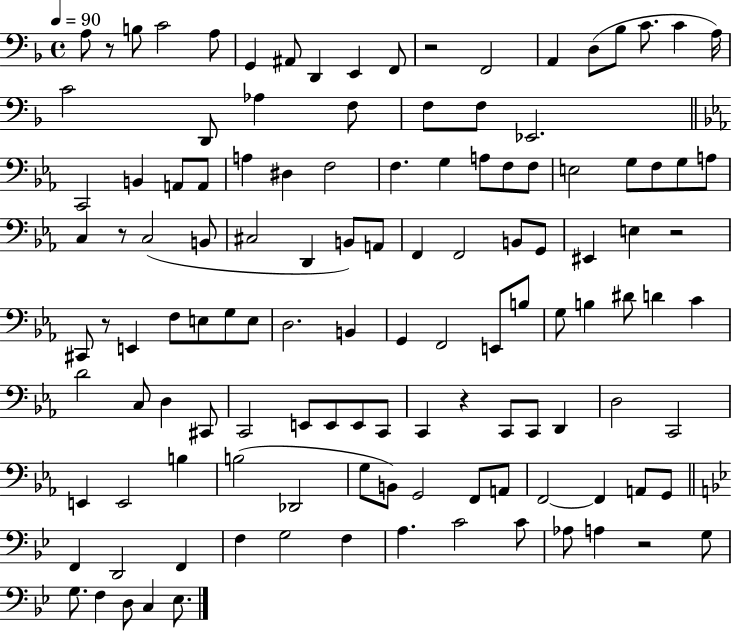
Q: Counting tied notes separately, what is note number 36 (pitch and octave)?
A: E3